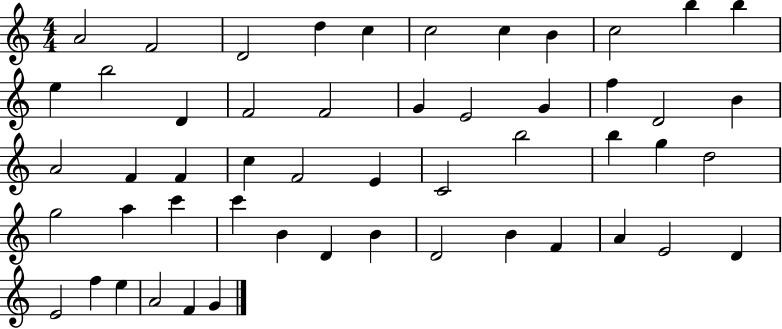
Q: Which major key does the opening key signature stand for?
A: C major